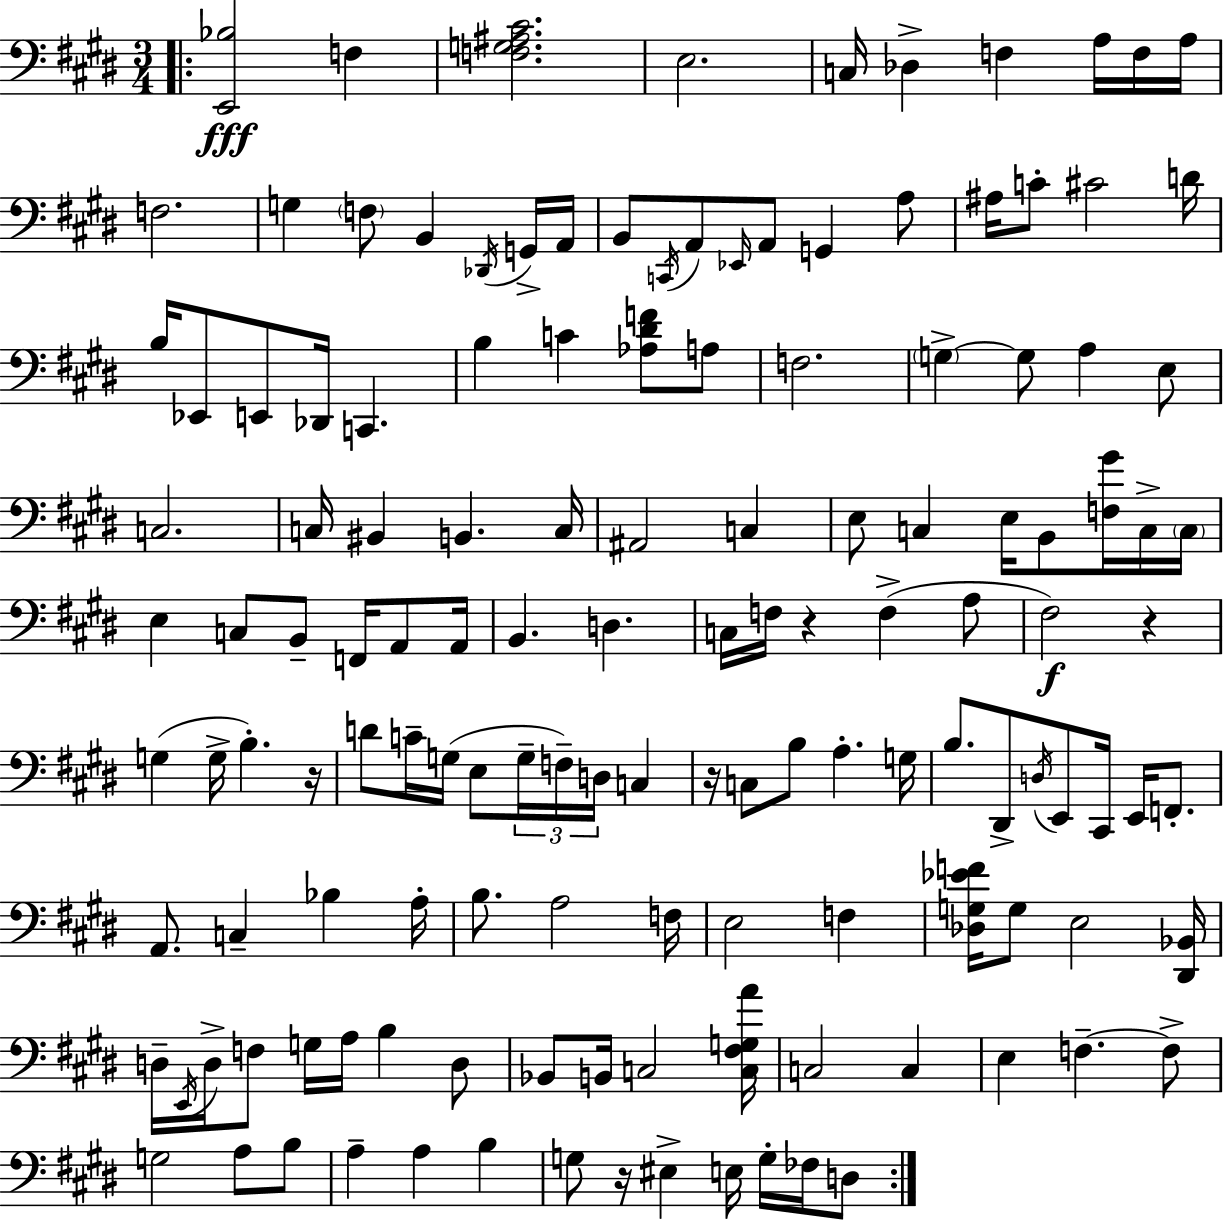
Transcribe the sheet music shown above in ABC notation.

X:1
T:
M:3/4
L:1/8
K:E clef=bass
|: !fff![E,,_B,]4 =F,2 | [=F,=G,^A,C]6 | E,6 | =C,/2 !accent!_D,2 =F,2 A,/2 =F,/2 A,/2 |
=F,6 | =G,2 =F, B,,2 {/_D,,/2} !accent!=G,,/2 A,,/2 | B,, {/=C,,/2} A,, {_E,,/2} A,, =G,,2 A, | ^A,/2 .=C ^C4 =D/2 |
B,/2 _E,, =E,, _D,,/2 =C,,3 | B,2 =C2 [_A,D=F] =A, | =F,6 | !accent!=G,2- =G, A,2 E, |
=C,6 | =C,/2 ^B,,2 =B,,3 =C,/2 | ^A,,4 =C,2 | E, =C,2 E,/2 B,, [=F,G]/2 !accent!=C,/2 =C,/2 |
E,2 =C, !tenuto!B,, =F,,/2 A,, A,,/2 | B,,3 =D,3 | =C,/2 =F,/2 z2 (!accent!=F,2 A, | !f!F,4) z2 |
(=G,2 !accent!=G,/2 .B,3) z/2 | =D !tenuto!=C/2 (=G,/2 E, (3!tenuto!=G,/2 !tenuto!=F,/2) =D,/2 =C,2 | z/2 =C, B, .A,3 =G,/2 | B,3/2 !accent!D,, {/=D,/2} E,, C,,/2 E,,/2 .=F,,3/2 |
A,,3/2 !tenuto!=C,2 _B,2 .A,/2 | B,3/2 A,4 =F,/2 | E,4 =F,2 | [_D,=G,_E=F]/2 =G, =E,4 [^D,,_B,,]/2 |
!tenuto!=D,/2 {/E,,/2} !accent!=D,/2 =F, =G,/2 A,/2 B,2 =D, | _B,, =B,,/2 =C,4 [=C,F,=G,A]/2 | =C,4 =C,2 | E,2 !tenuto!=F,3- !accent!=F, |
=G,4 A, B, | !tenuto!A,2 A,2 B,2 | =G, z/2 !accent!^E,2 =E,/2 .=G,/2 _F,/2 =D, :|